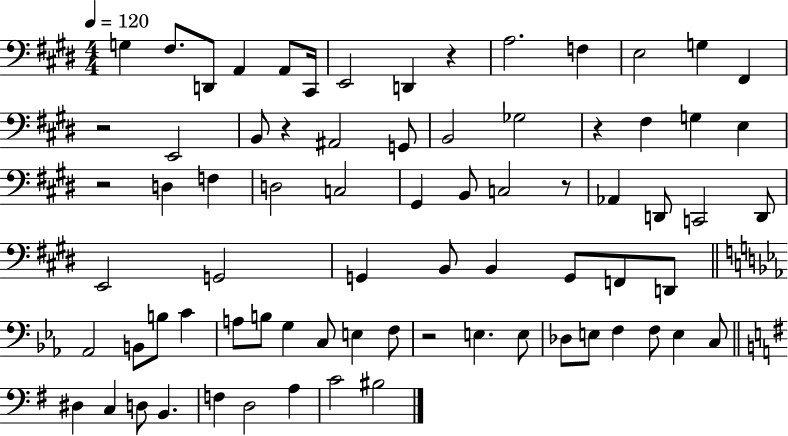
{
  \clef bass
  \numericTimeSignature
  \time 4/4
  \key e \major
  \tempo 4 = 120
  g4 fis8. d,8 a,4 a,8 cis,16 | e,2 d,4 r4 | a2. f4 | e2 g4 fis,4 | \break r2 e,2 | b,8 r4 ais,2 g,8 | b,2 ges2 | r4 fis4 g4 e4 | \break r2 d4 f4 | d2 c2 | gis,4 b,8 c2 r8 | aes,4 d,8 c,2 d,8 | \break e,2 g,2 | g,4 b,8 b,4 g,8 f,8 d,8 | \bar "||" \break \key ees \major aes,2 b,8 b8 c'4 | a8 b8 g4 c8 e4 f8 | r2 e4. e8 | des8 e8 f4 f8 e4 c8 | \break \bar "||" \break \key g \major dis4 c4 d8 b,4. | f4 d2 a4 | c'2 bis2 | \bar "|."
}